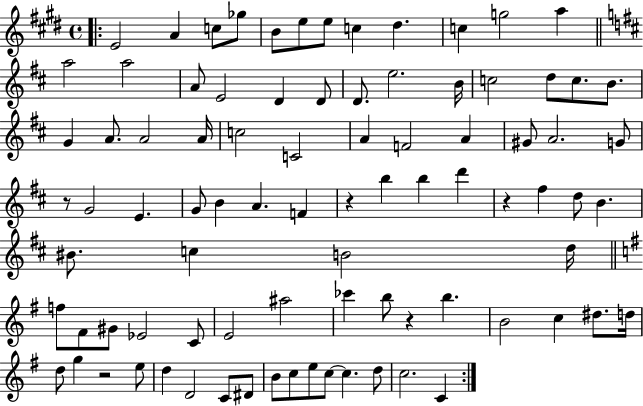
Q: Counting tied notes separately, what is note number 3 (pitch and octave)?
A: C5